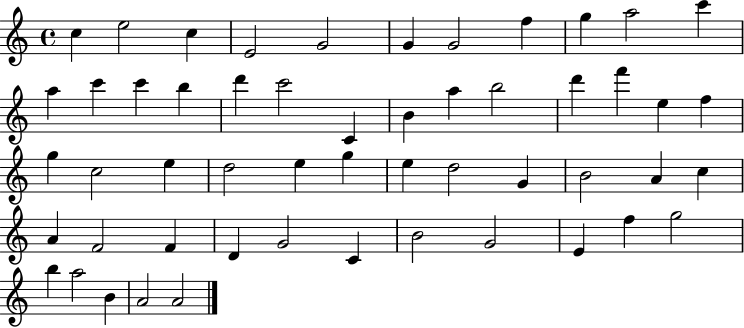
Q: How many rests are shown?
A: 0